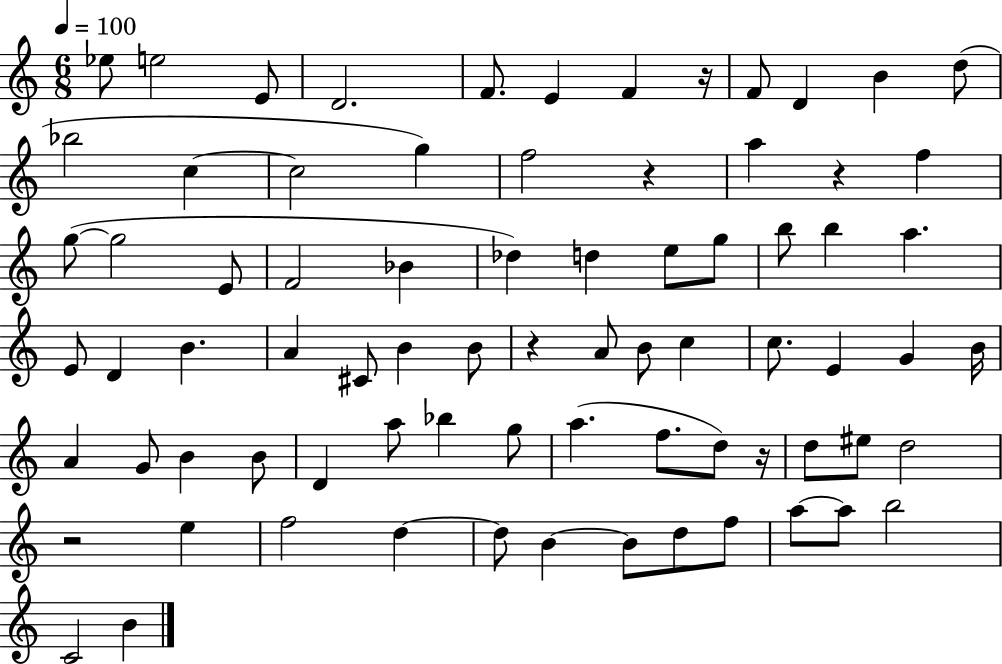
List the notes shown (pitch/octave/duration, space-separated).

Eb5/e E5/h E4/e D4/h. F4/e. E4/q F4/q R/s F4/e D4/q B4/q D5/e Bb5/h C5/q C5/h G5/q F5/h R/q A5/q R/q F5/q G5/e G5/h E4/e F4/h Bb4/q Db5/q D5/q E5/e G5/e B5/e B5/q A5/q. E4/e D4/q B4/q. A4/q C#4/e B4/q B4/e R/q A4/e B4/e C5/q C5/e. E4/q G4/q B4/s A4/q G4/e B4/q B4/e D4/q A5/e Bb5/q G5/e A5/q. F5/e. D5/e R/s D5/e E#5/e D5/h R/h E5/q F5/h D5/q D5/e B4/q B4/e D5/e F5/e A5/e A5/e B5/h C4/h B4/q